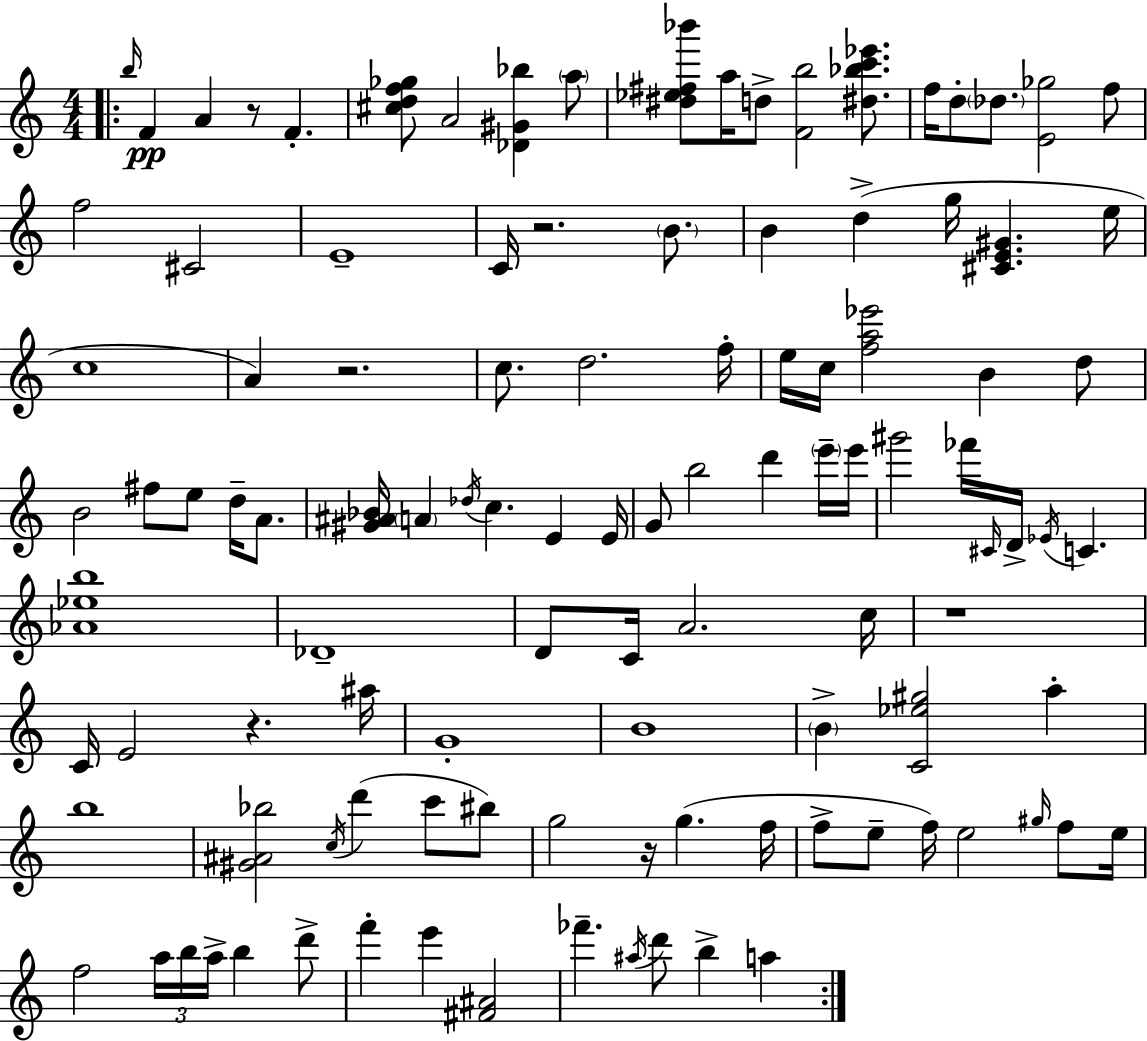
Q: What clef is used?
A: treble